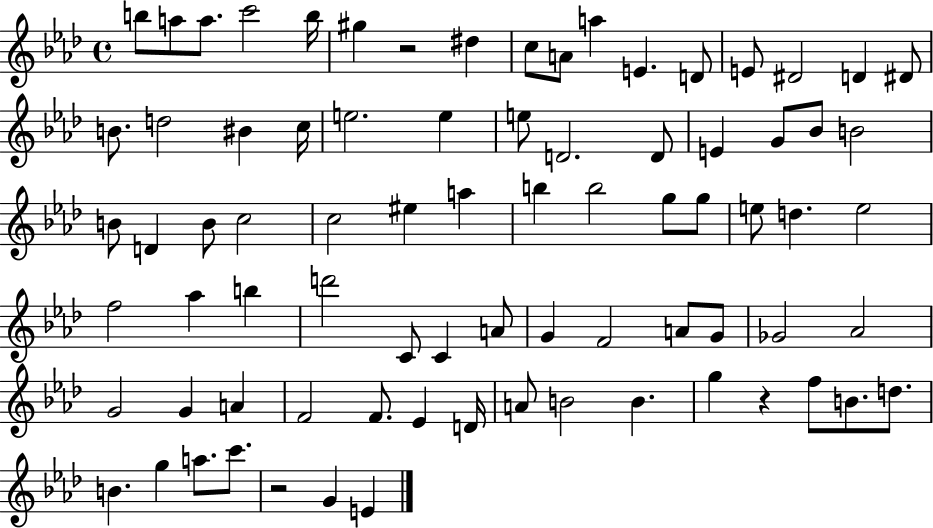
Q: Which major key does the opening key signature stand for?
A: Ab major